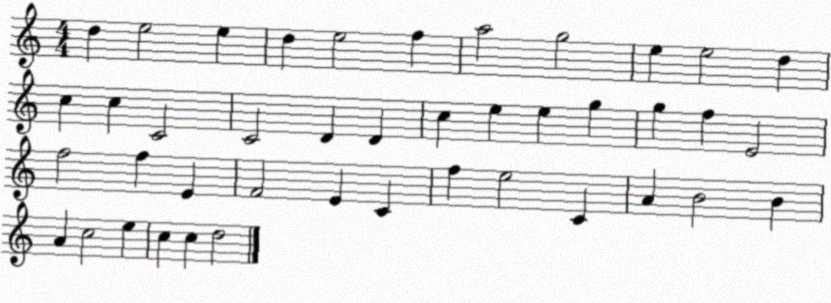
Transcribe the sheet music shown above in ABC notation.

X:1
T:
M:4/4
L:1/8
K:C
d2 e4 e2 | d2 e4 f2 | a4 g4 | e2 e4 d2 |
c2 c2 C4 | C4 D2 D2 | c2 e2 e2 g2 | g2 f2 E4 |
f4 f2 E2 | F4 E2 C2 | f2 e4 C2 | A2 B4 B2 |
A2 c4 e2 | c2 c2 d4 |]